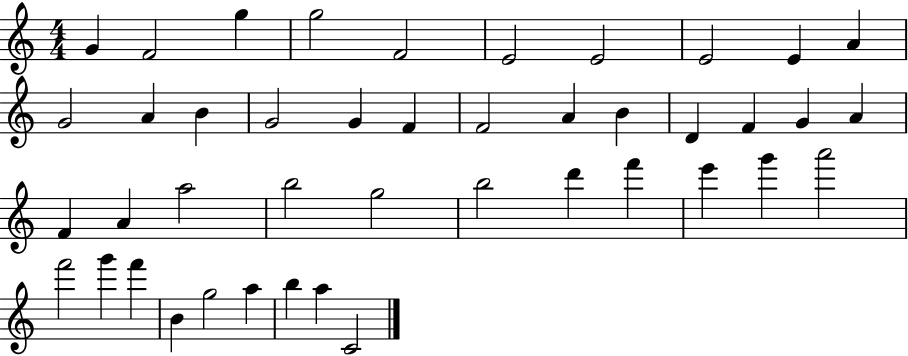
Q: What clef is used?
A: treble